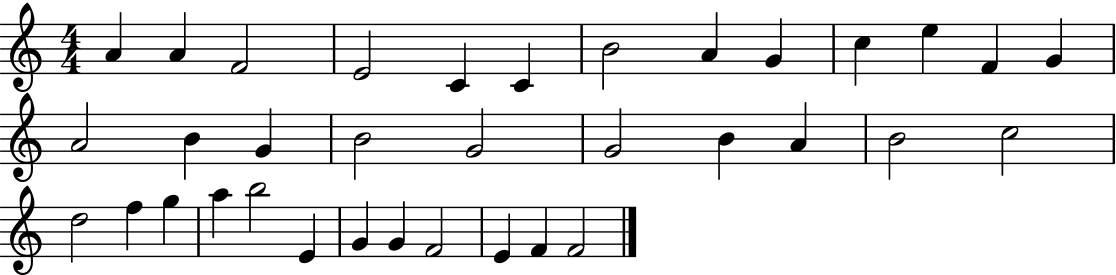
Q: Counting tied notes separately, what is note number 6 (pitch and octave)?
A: C4